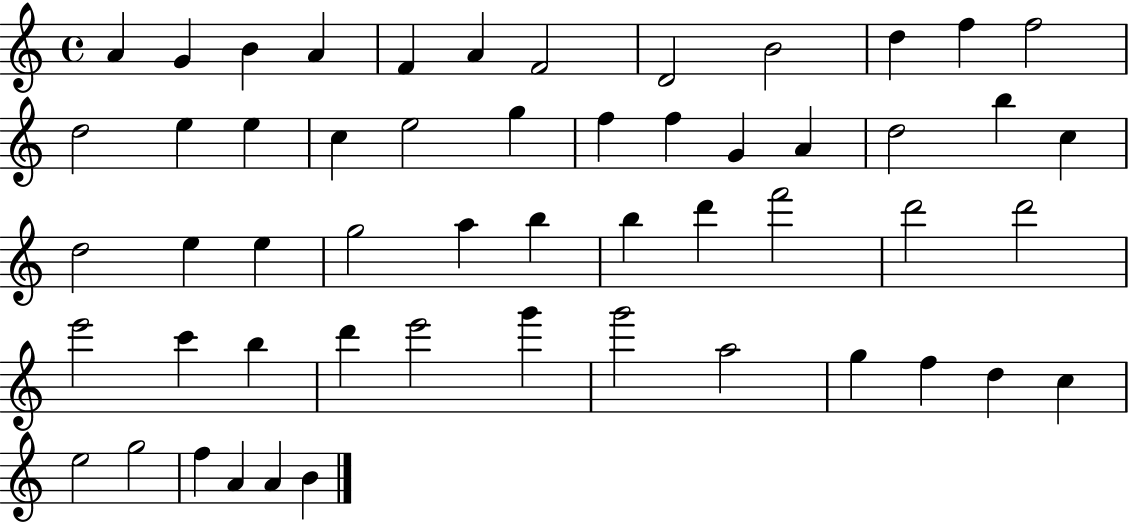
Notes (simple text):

A4/q G4/q B4/q A4/q F4/q A4/q F4/h D4/h B4/h D5/q F5/q F5/h D5/h E5/q E5/q C5/q E5/h G5/q F5/q F5/q G4/q A4/q D5/h B5/q C5/q D5/h E5/q E5/q G5/h A5/q B5/q B5/q D6/q F6/h D6/h D6/h E6/h C6/q B5/q D6/q E6/h G6/q G6/h A5/h G5/q F5/q D5/q C5/q E5/h G5/h F5/q A4/q A4/q B4/q